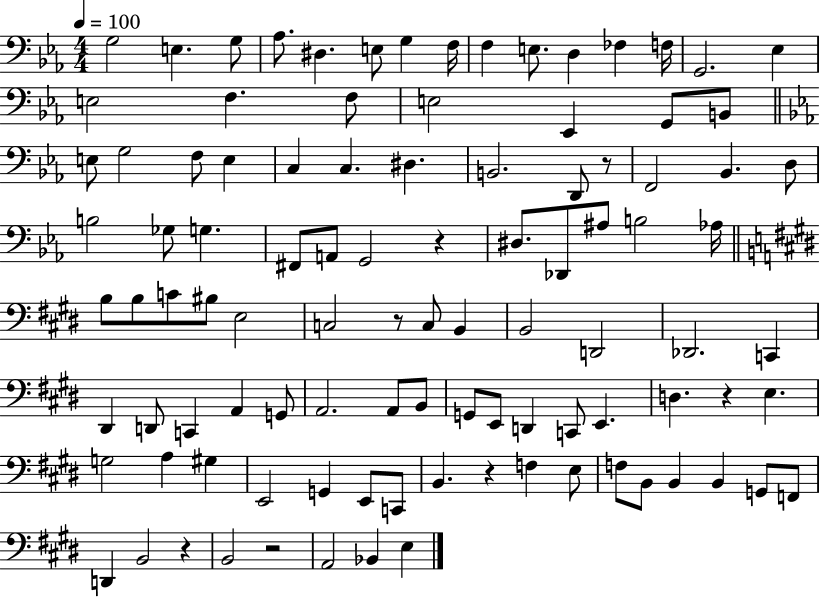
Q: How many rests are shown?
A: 7